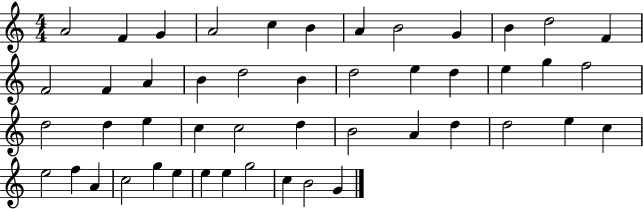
{
  \clef treble
  \numericTimeSignature
  \time 4/4
  \key c \major
  a'2 f'4 g'4 | a'2 c''4 b'4 | a'4 b'2 g'4 | b'4 d''2 f'4 | \break f'2 f'4 a'4 | b'4 d''2 b'4 | d''2 e''4 d''4 | e''4 g''4 f''2 | \break d''2 d''4 e''4 | c''4 c''2 d''4 | b'2 a'4 d''4 | d''2 e''4 c''4 | \break e''2 f''4 a'4 | c''2 g''4 e''4 | e''4 e''4 g''2 | c''4 b'2 g'4 | \break \bar "|."
}